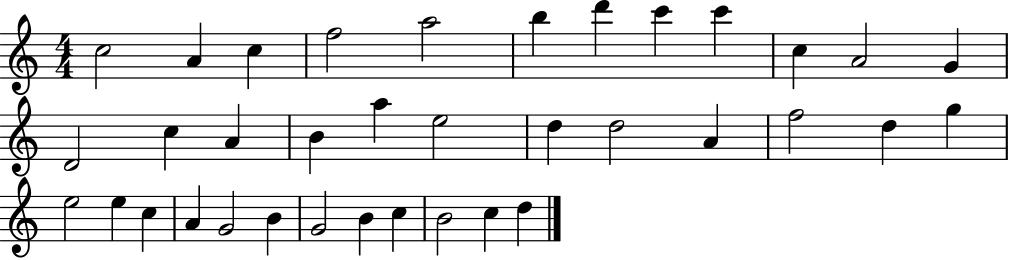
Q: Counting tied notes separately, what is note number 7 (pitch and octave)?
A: D6